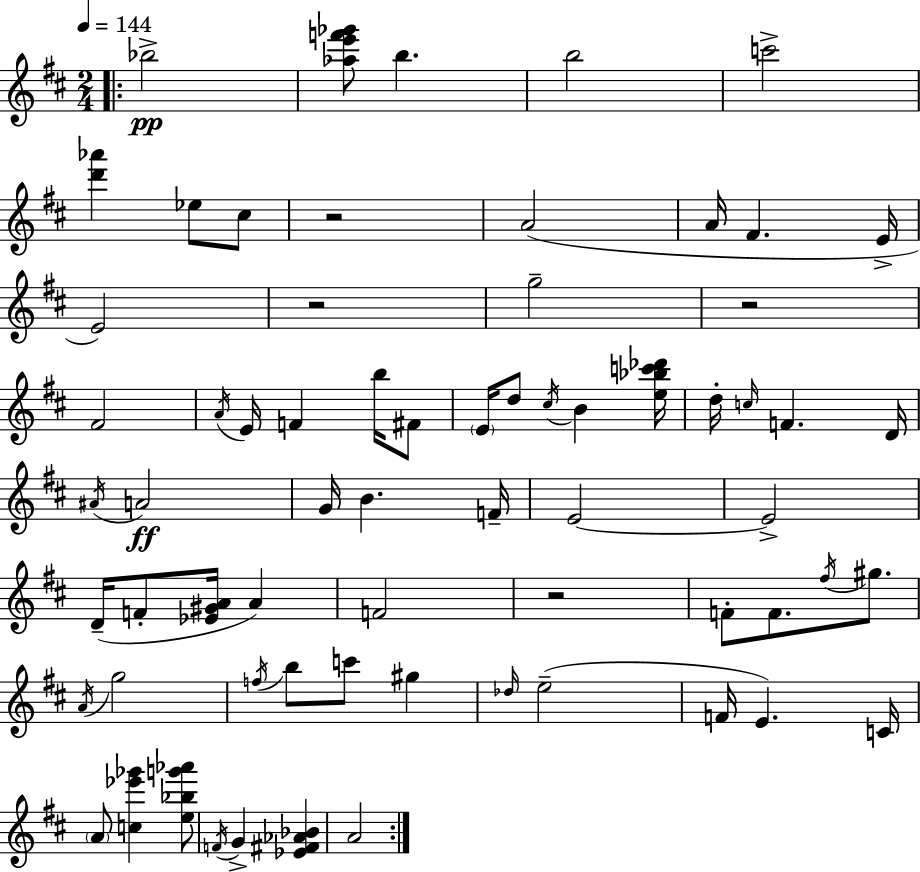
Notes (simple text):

Bb5/h [Ab5,E6,F6,Gb6]/e B5/q. B5/h C6/h [D6,Ab6]/q Eb5/e C#5/e R/h A4/h A4/s F#4/q. E4/s E4/h R/h G5/h R/h F#4/h {A4/s} E4/s F4/q B5/s F#4/e E4/s D5/e {C#5/s} B4/q [E5,Bb5,C6,Db6]/s D5/s {C5/s} F4/q. D4/s {A#4/s} A4/h G4/s B4/q. F4/s E4/h E4/h D4/s F4/e [Eb4,G#4,A4]/s A4/q F4/h R/h F4/e F4/e. {F#5/s} G#5/e. {A4/s} G5/h {F5/s} B5/e C6/e G#5/q {Db5/s} E5/h F4/s E4/q. C4/s A4/e [C5,Eb6,Gb6]/q [E5,Bb5,G6,Ab6]/e {F4/s} G4/q [Eb4,F#4,Ab4,Bb4]/q A4/h